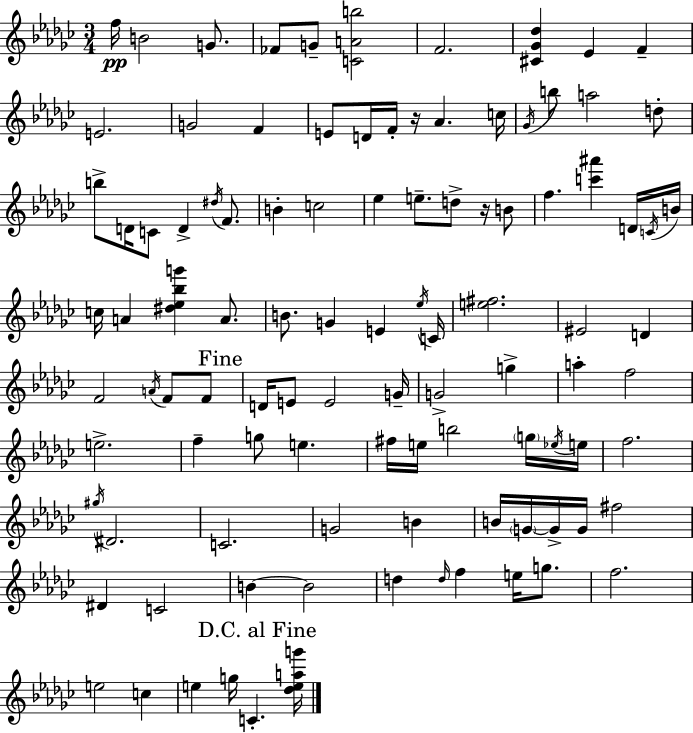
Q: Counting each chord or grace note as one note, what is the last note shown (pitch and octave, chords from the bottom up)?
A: [Db5,E5,A5,G6]